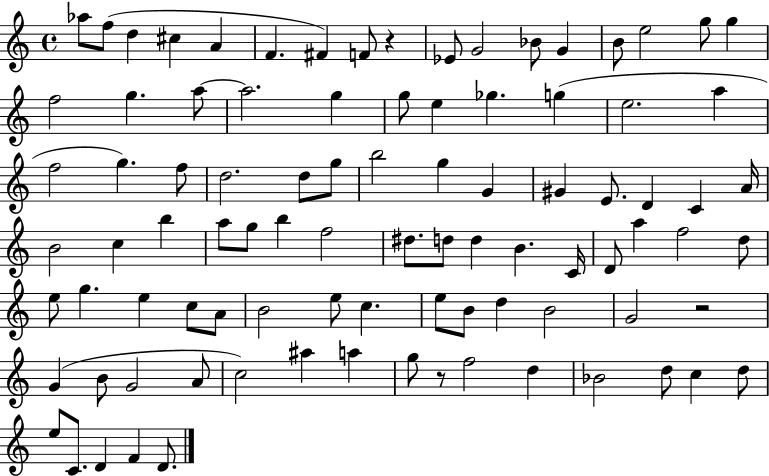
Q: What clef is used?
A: treble